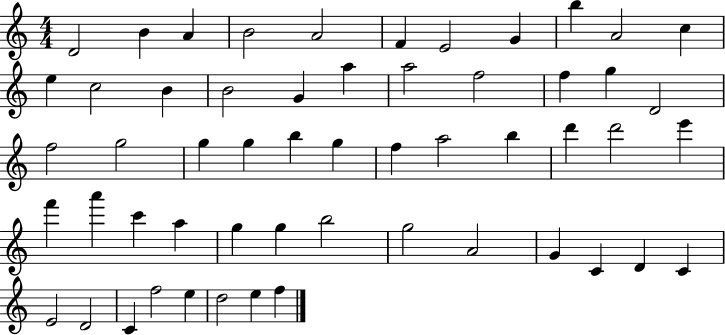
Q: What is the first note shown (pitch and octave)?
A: D4